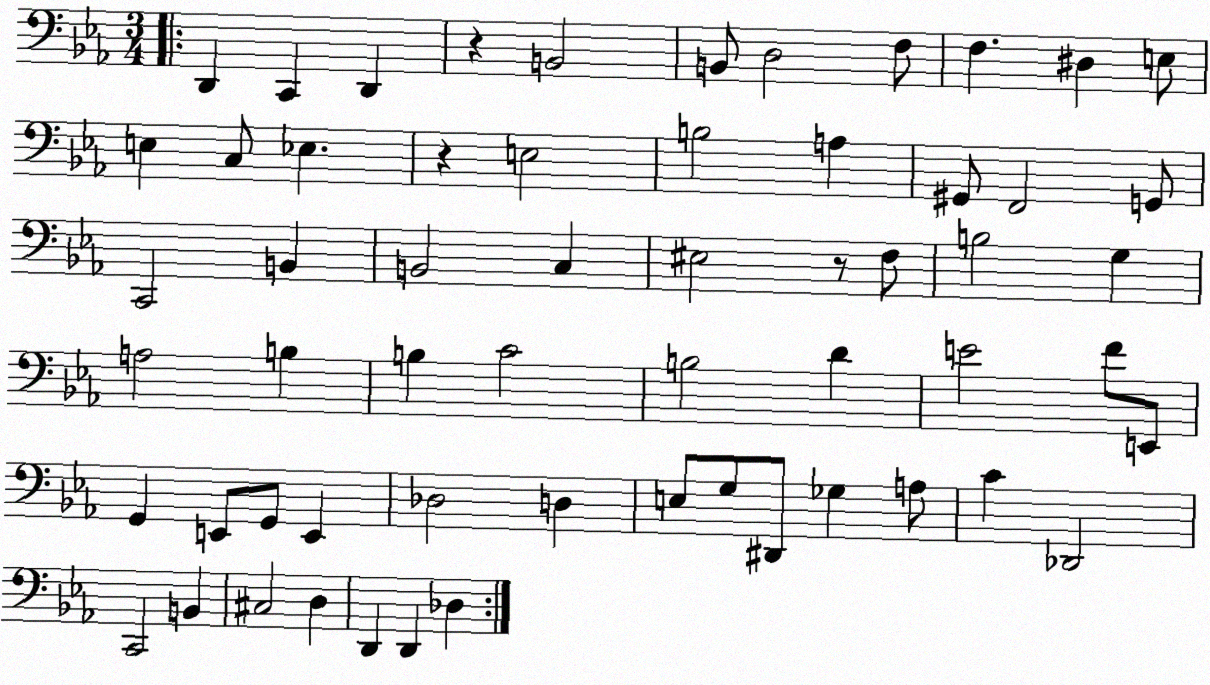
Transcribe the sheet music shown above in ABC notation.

X:1
T:
M:3/4
L:1/8
K:Eb clef=bass
|: D,,2 C,,2 D,,2 | z2 =B,,4 | =B,, D,4 F, | F,3 ^D,2 =E, |
=E,2 C, _E,3 | z2 =E,4 | =B,4 =A,2 | ^G,, F,,4 =G,, |
C,,4 =B,,2 | =B,,4 C,2 | ^E,4 z F, | =B,4 G,2 |
=A,4 =B,2 | =B,2 C4 | =B,4 D2 | =E4 F =E,, |
G,,2 =E,, G,, =E,,2 | _D,4 =D,2 | =E, G, ^D,, _G,2 =A, | C2 _D,,4 |
C,,4 =B,,2 | ^C,4 D,2 | D,,2 D,,2 _D,2 :|